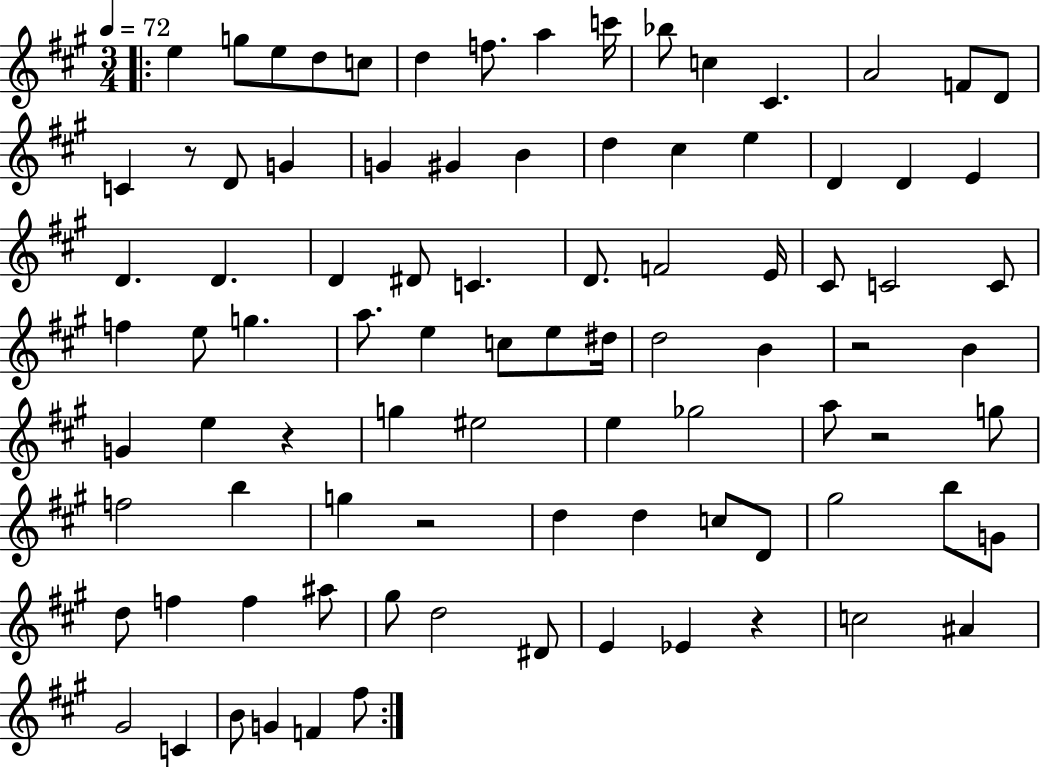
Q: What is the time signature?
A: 3/4